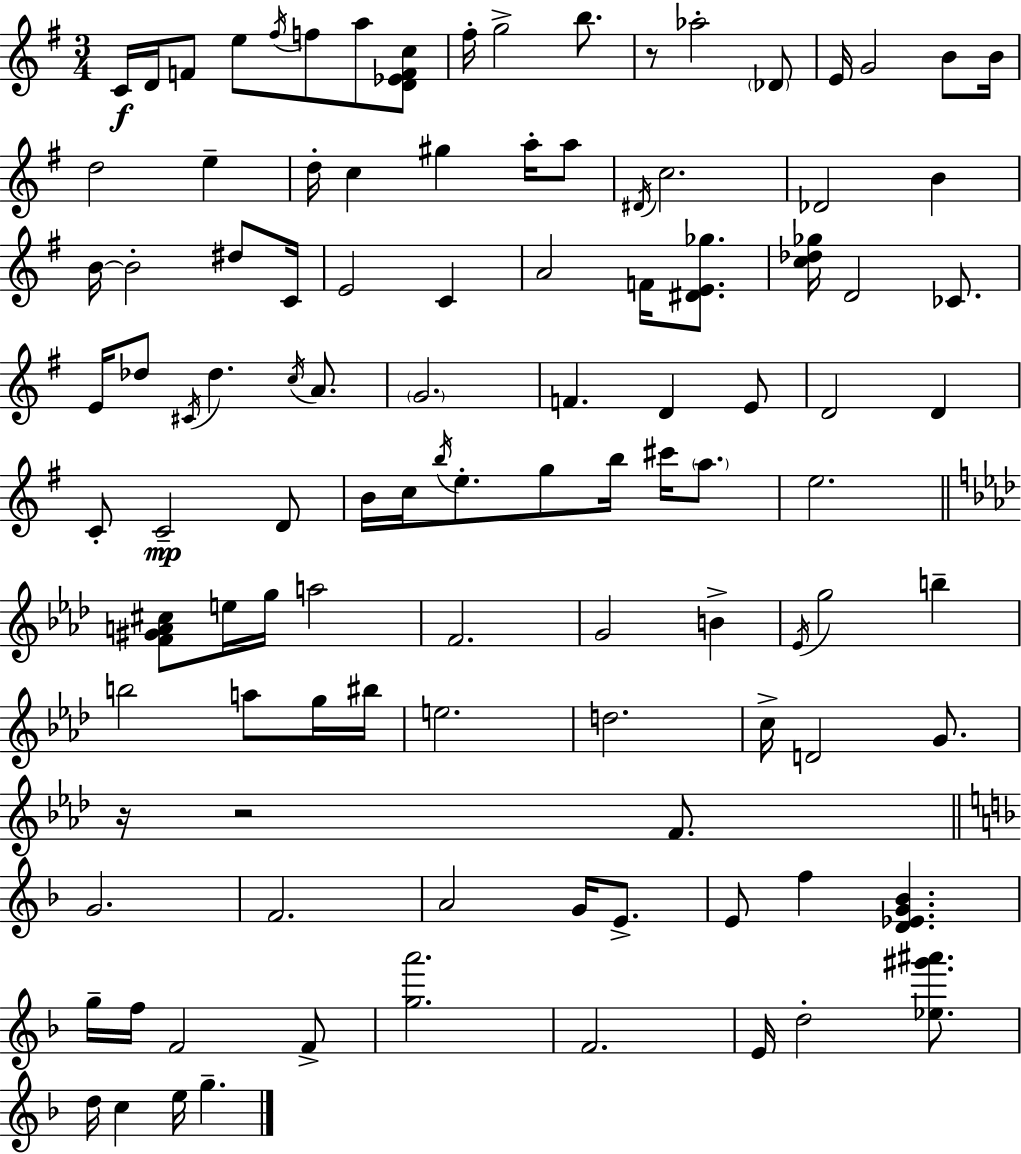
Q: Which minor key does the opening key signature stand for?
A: E minor